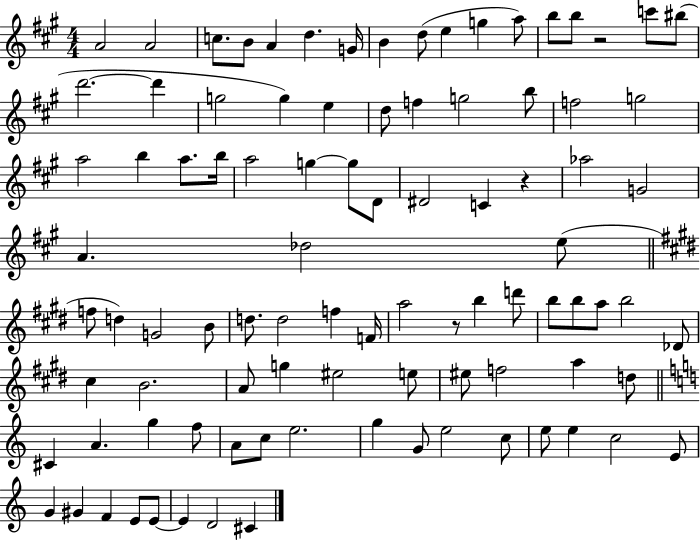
{
  \clef treble
  \numericTimeSignature
  \time 4/4
  \key a \major
  a'2 a'2 | c''8. b'8 a'4 d''4. g'16 | b'4 d''8( e''4 g''4 a''8) | b''8 b''8 r2 c'''8 bis''8( | \break d'''2.~ d'''4 | g''2 g''4) e''4 | d''8 f''4 g''2 b''8 | f''2 g''2 | \break a''2 b''4 a''8. b''16 | a''2 g''4~ g''8 d'8 | dis'2 c'4 r4 | aes''2 g'2 | \break a'4. des''2 e''8( | \bar "||" \break \key e \major f''8 d''4) g'2 b'8 | d''8. d''2 f''4 f'16 | a''2 r8 b''4 d'''8 | b''8 b''8 a''8 b''2 des'8 | \break cis''4 b'2. | a'8 g''4 eis''2 e''8 | eis''8 f''2 a''4 d''8 | \bar "||" \break \key c \major cis'4 a'4. g''4 f''8 | a'8 c''8 e''2. | g''4 g'8 e''2 c''8 | e''8 e''4 c''2 e'8 | \break g'4 gis'4 f'4 e'8 e'8~ | e'4 d'2 cis'4 | \bar "|."
}